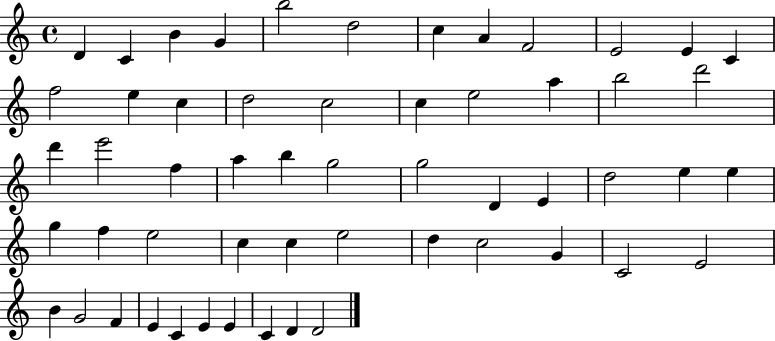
X:1
T:
M:C
L:1/8
K:C
D2 C2 B2 G2 | b4 d4 | c2 A2 F4 | E4 E2 C2 |
f4 e2 c2 | d4 c4 | c2 e4 a2 | b4 d'4 |
d'2 e'4 f2 | a2 b2 g4 | g4 D2 E2 | d4 e2 e2 |
g2 f2 e4 | c2 c2 e4 | d2 c4 G2 | C4 E4 |
B2 G4 F2 | E2 C2 E2 E2 | C2 D2 D4 |]